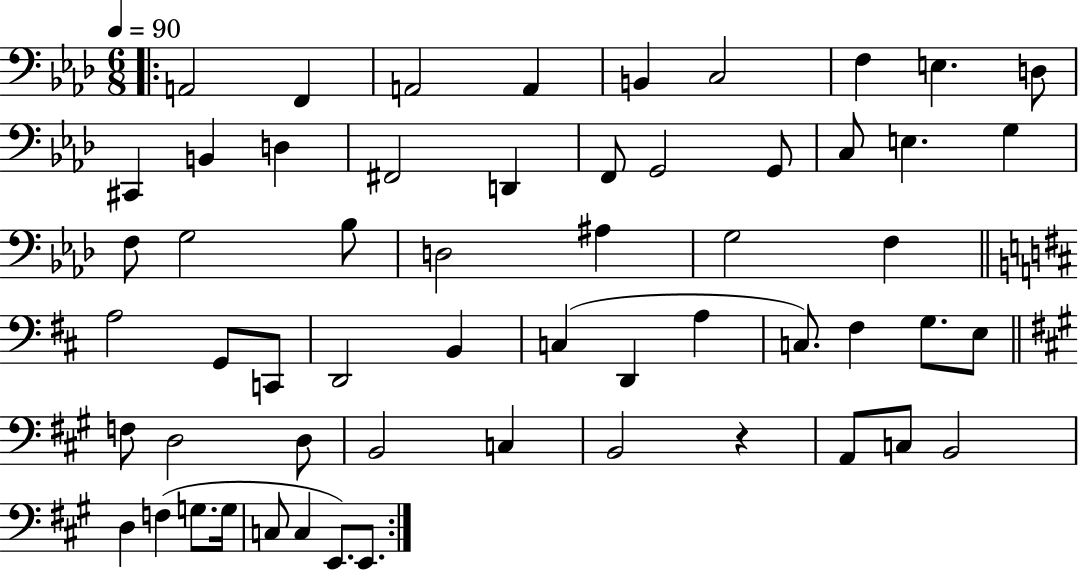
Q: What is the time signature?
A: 6/8